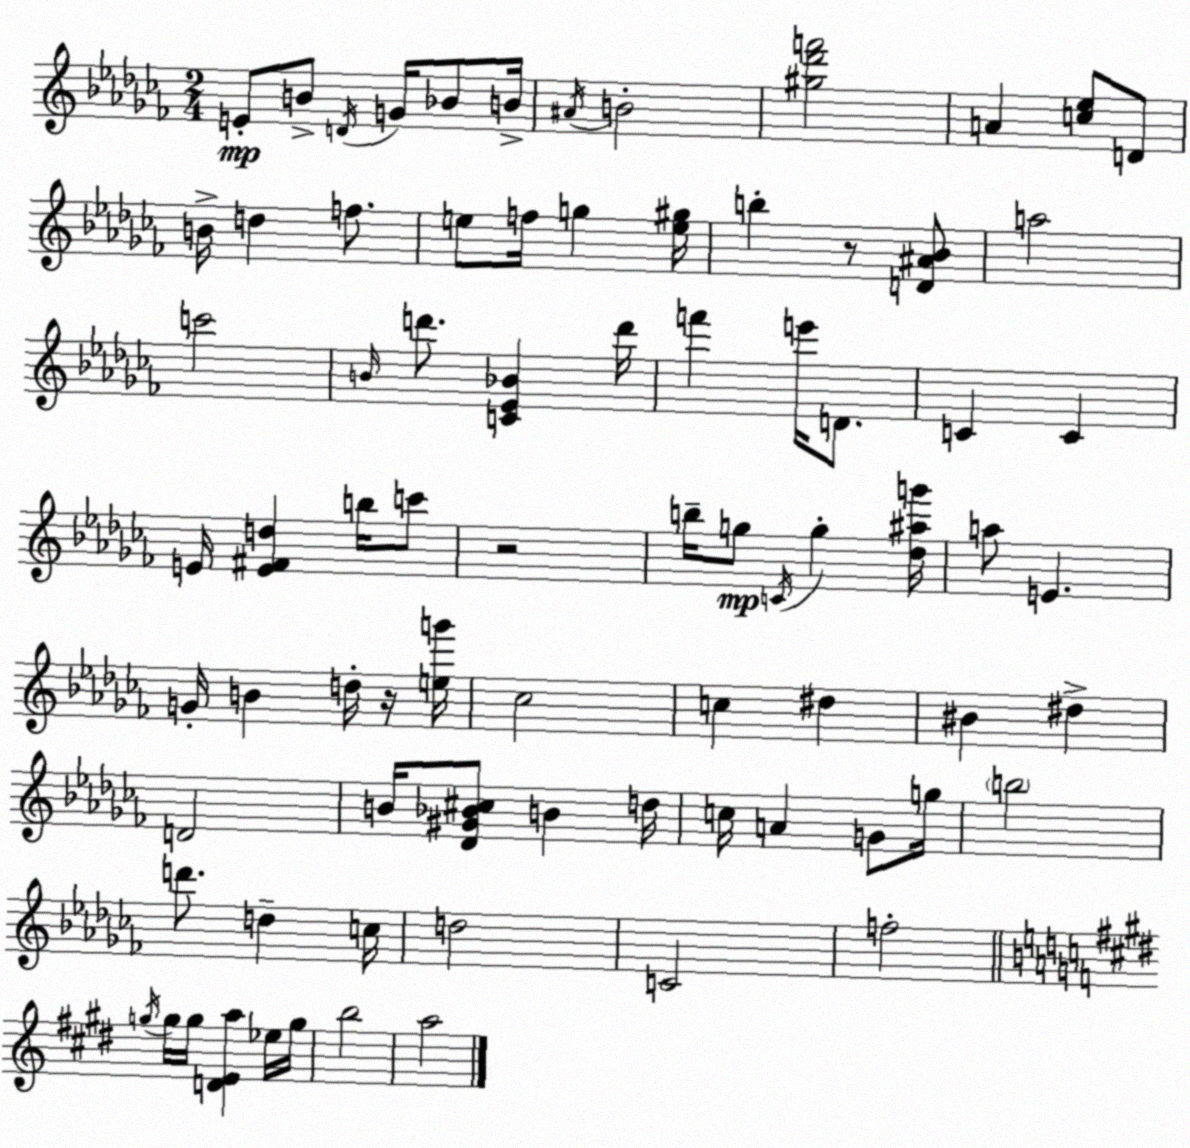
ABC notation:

X:1
T:
M:2/4
L:1/8
K:Abm
!mp!.=E !accent!=B {/=D/2} =G/2 _B !accent!=B/2 | {/^A/2} .=B4 | [^gd'=f']4 | =A2 [=ce] =D |
!accent!=B/2 =d2 =f3/2 | =e =f/2 =g2 [=e^g]/2 | .=b2 z [=D^A_B] | =a4 |
=c'4 | {=B/2} =d'3/2 [=CE_B]2 =d'/2 | =f'2 =e'/2 =D3/2 | =C2 =C2 |
=E/2 [=E^F=d]2 =b/2 =c' | z4 | !tenuto!=b/2 !mp!=g {/=C/2} .=g2 [d^a=g']/2 | =a =E3 |
.=G/2 =B2 .=d/2 z/2 [=e=g']/2 | c4 | =c2 ^d2 | ^B2 !accent!^d2 |
=D4 | =B/2 [D^G_B^c] =B2 =d/2 | =c/2 =A2 =G =g/2 | =b4 |
=d'3/2 !tenuto!=d2 =c/2 | =d4 | =C4 | .=f4 ||
K:E
{/=g/2} =g/2 =g/2 [=DEa]2 _e/2 =g/2 | b4 | a4 |]